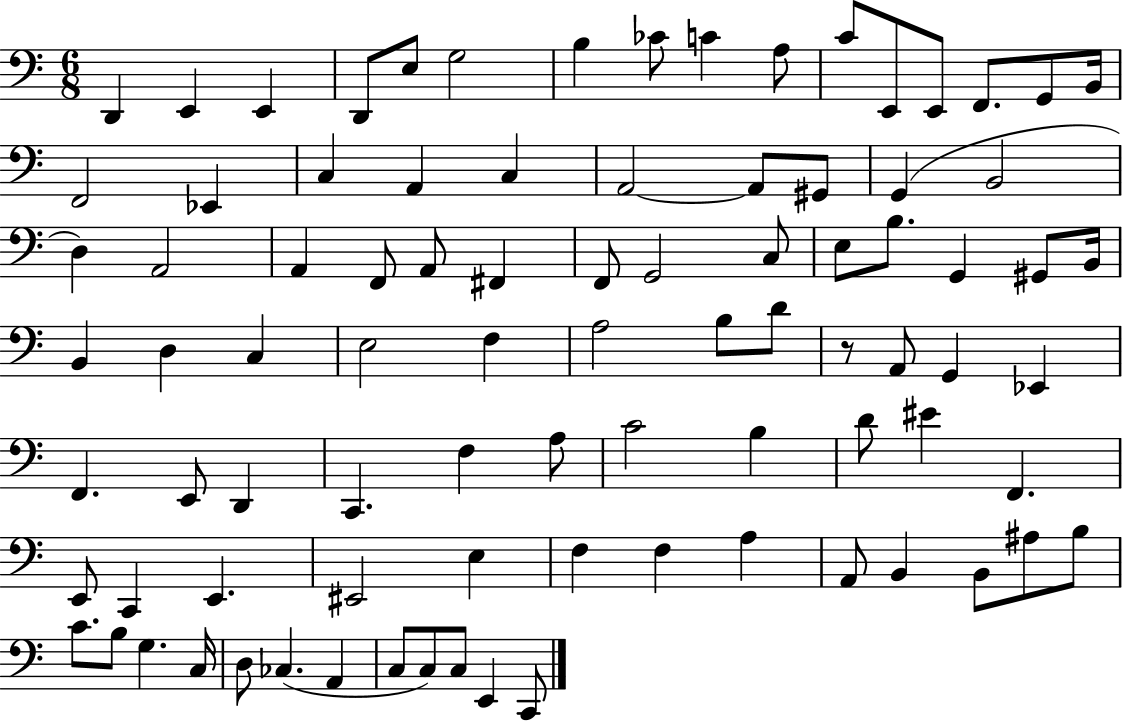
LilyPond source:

{
  \clef bass
  \numericTimeSignature
  \time 6/8
  \key c \major
  d,4 e,4 e,4 | d,8 e8 g2 | b4 ces'8 c'4 a8 | c'8 e,8 e,8 f,8. g,8 b,16 | \break f,2 ees,4 | c4 a,4 c4 | a,2~ a,8 gis,8 | g,4( b,2 | \break d4) a,2 | a,4 f,8 a,8 fis,4 | f,8 g,2 c8 | e8 b8. g,4 gis,8 b,16 | \break b,4 d4 c4 | e2 f4 | a2 b8 d'8 | r8 a,8 g,4 ees,4 | \break f,4. e,8 d,4 | c,4. f4 a8 | c'2 b4 | d'8 eis'4 f,4. | \break e,8 c,4 e,4. | eis,2 e4 | f4 f4 a4 | a,8 b,4 b,8 ais8 b8 | \break c'8. b8 g4. c16 | d8 ces4.( a,4 | c8 c8) c8 e,4 c,8 | \bar "|."
}